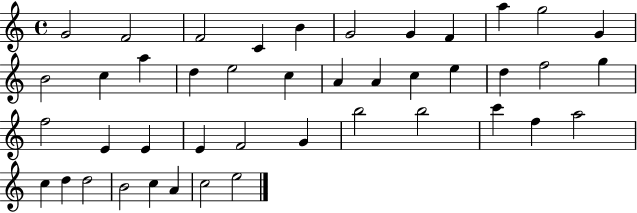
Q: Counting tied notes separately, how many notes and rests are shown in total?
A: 43